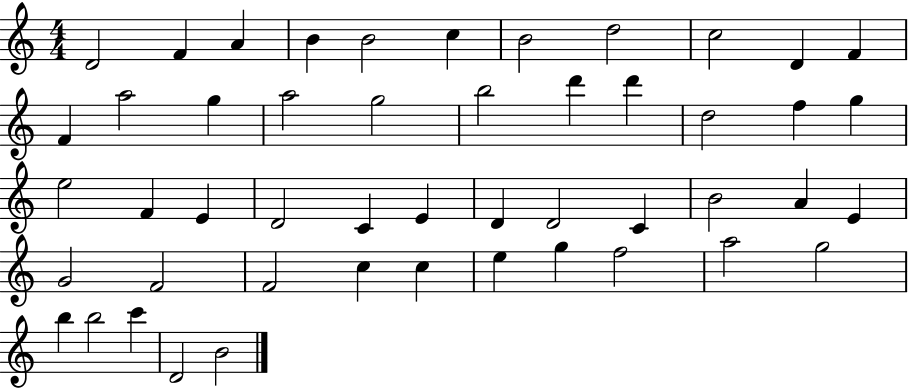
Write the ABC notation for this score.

X:1
T:
M:4/4
L:1/8
K:C
D4 F2 A2 | B2 B4 c2 | B4 d4 | c4 D2 F2 |
F2 a4 g2 | a4 g4 | b4 d'2 d'2 | d4 f2 g2 |
e4 F2 E2 | D4 C2 E2 | D2 D4 C2 | B4 A2 E2 |
G4 F4 | F4 c2 c2 | e2 g2 f4 | a4 g4 |
b2 b4 c'2 | D4 B4 |]